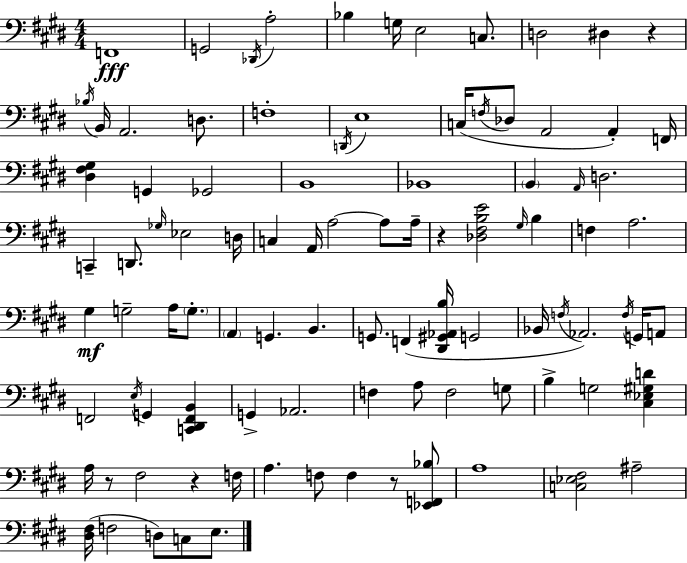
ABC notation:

X:1
T:
M:4/4
L:1/8
K:E clef=bass
!fff!=F,,8 | =G,,4 {/_D,,/2} .A,4 | _B,2 =G,/2 E,4 =C,3/2 | =D,4 ^D,2 z2 |
{/_B,/2} =B,,/2 A,,6 =D,3/2 | .=F,8 | {/=D,,/2} E,8 | (=C,/2 {/=F,/2} _D, A,,4 .A,,2) =F,,/2 |
[D,F,G,]2 =G,,2 _G,,4 | B,,8 | _B,,8 | B,,2 {A,,/2} =D,6 |
!tenuto!=C,,2 =D,,3/2 {_G,/2} _E,4 =D,/2 | =C,2 A,,/2 A,4- A, !tenuto!A,/2 | z2 [_D,F,B,E]4 {G,/2} B,2 | =F,2 A,6 |
!mf!G,2 !tenuto!=G,4 A,/2 .=G,3/2 | A,,2 =G,,3 B,,3 | =G,,3/2 (=F,,2 [D,,^G,,_A,,B,]/2 =G,,4 | _B,,/2 {/=F,/2} _A,,6) {/=F,/2} =G,,/2 =A,, |
=F,,4 {/E,/2} =G,,2 [=C,,D,,=F,,B,,]2 | !accent!=G,,2 _A,,6 | =F,2 A, =F,4 =G, | !accent!B,2 =G,4 [C,_E,^G,=D]2 |
A,/2 z F,4 z2 =F,/2 | A,3 =F, =F,2 z [_E,,=F,,_B,] | A,8 | [=C,_E,F,]4 !tenuto!^A,4 |
([D,F,]/2 =F,4 =D,) =C, E,3/2 |]